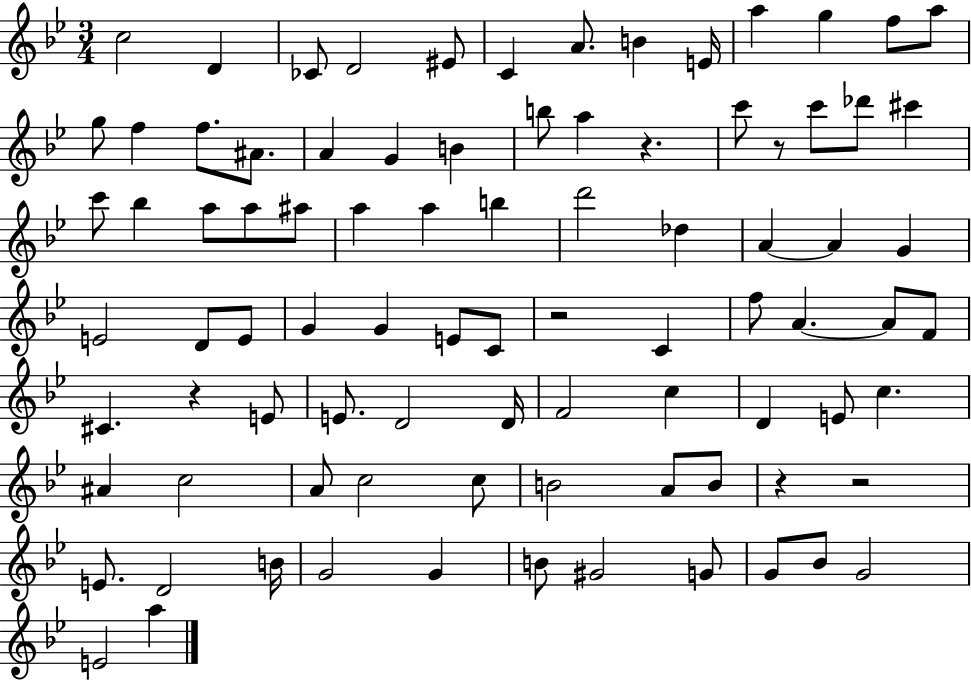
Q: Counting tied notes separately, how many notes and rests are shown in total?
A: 88